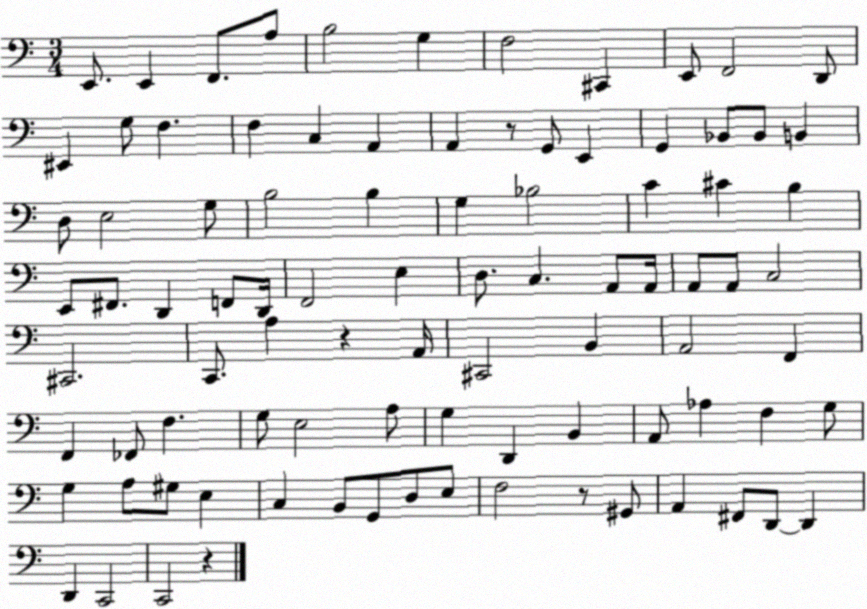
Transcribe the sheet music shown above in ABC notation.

X:1
T:
M:3/4
L:1/8
K:C clef=bass
E,,3/2 E,,2 F,,3/2 A, | B,4 G,2 | F,4 ^C,,2 | E,, F,,4 D,, |
^E,,2 G, F,3 | F,2 C,2 A,,2 | A,,2 z G,, E,,2 | G,,2 _B,, _B,, =B,,2 |
D, E,4 G, | B,4 B,2 | G,2 _B,4 | C2 ^C2 B,2 |
E,, ^F,,3/2 D,,2 =F,, D,,/2 | F,,4 E,2 | D,3/2 C,3 A,, A,,/2 | A,, A,, C,4 |
^C,,6 | C,,3/2 A,2 z2 A,,/2 | ^C,,4 B,,2 | A,,4 F,,2 |
F,,2 _F,, =F,3 | G, E,4 A, | G,2 D,,2 B,,2 | A,, _A,2 F,2 G, |
G,2 A, ^G, E,2 | C,2 B,, G,, D, E, | F,4 z ^G,, | A,,2 ^F,, D,,- D,,2 |
D,,2 C,,4 | C,,4 z2 |]